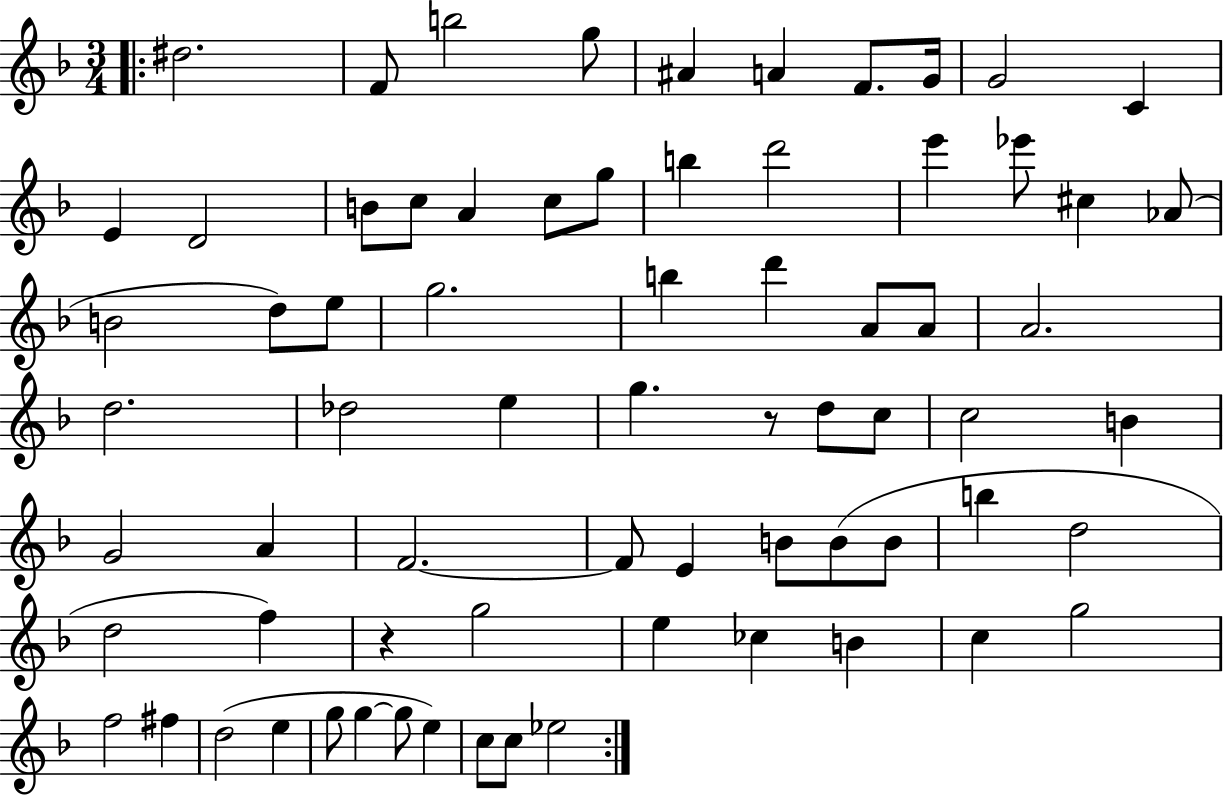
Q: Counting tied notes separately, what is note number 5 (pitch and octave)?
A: A#4